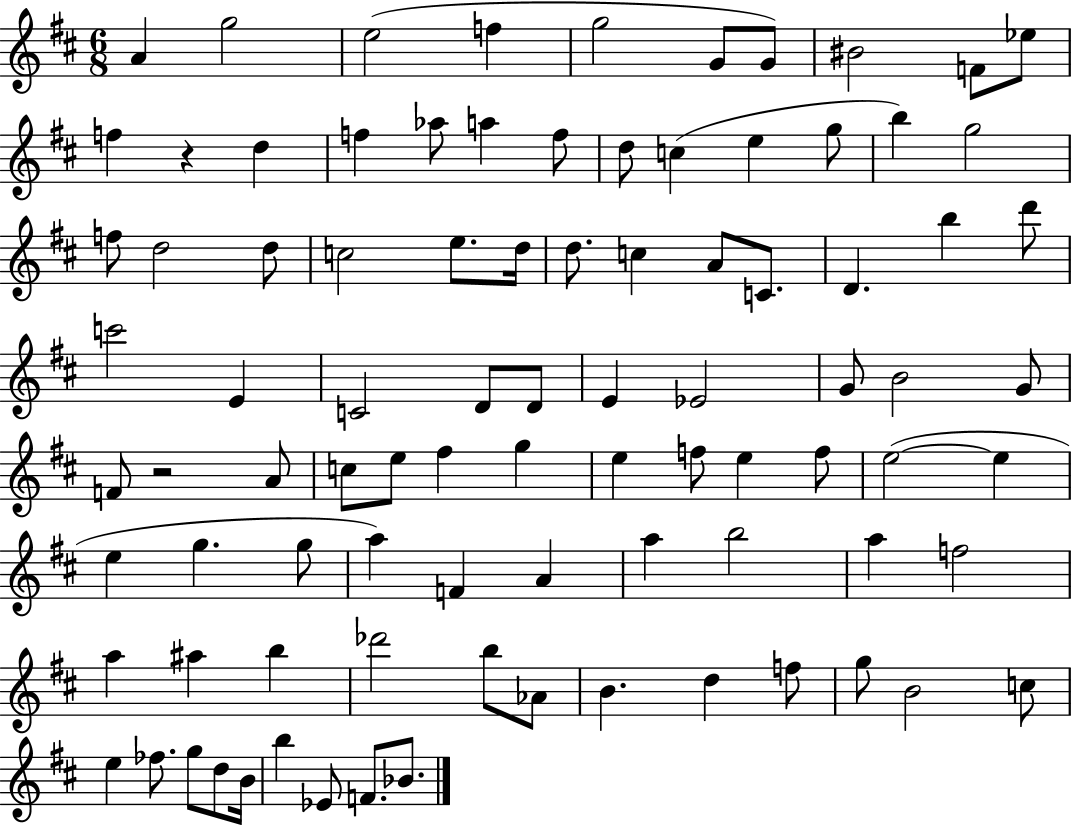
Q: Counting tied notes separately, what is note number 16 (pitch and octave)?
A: F5